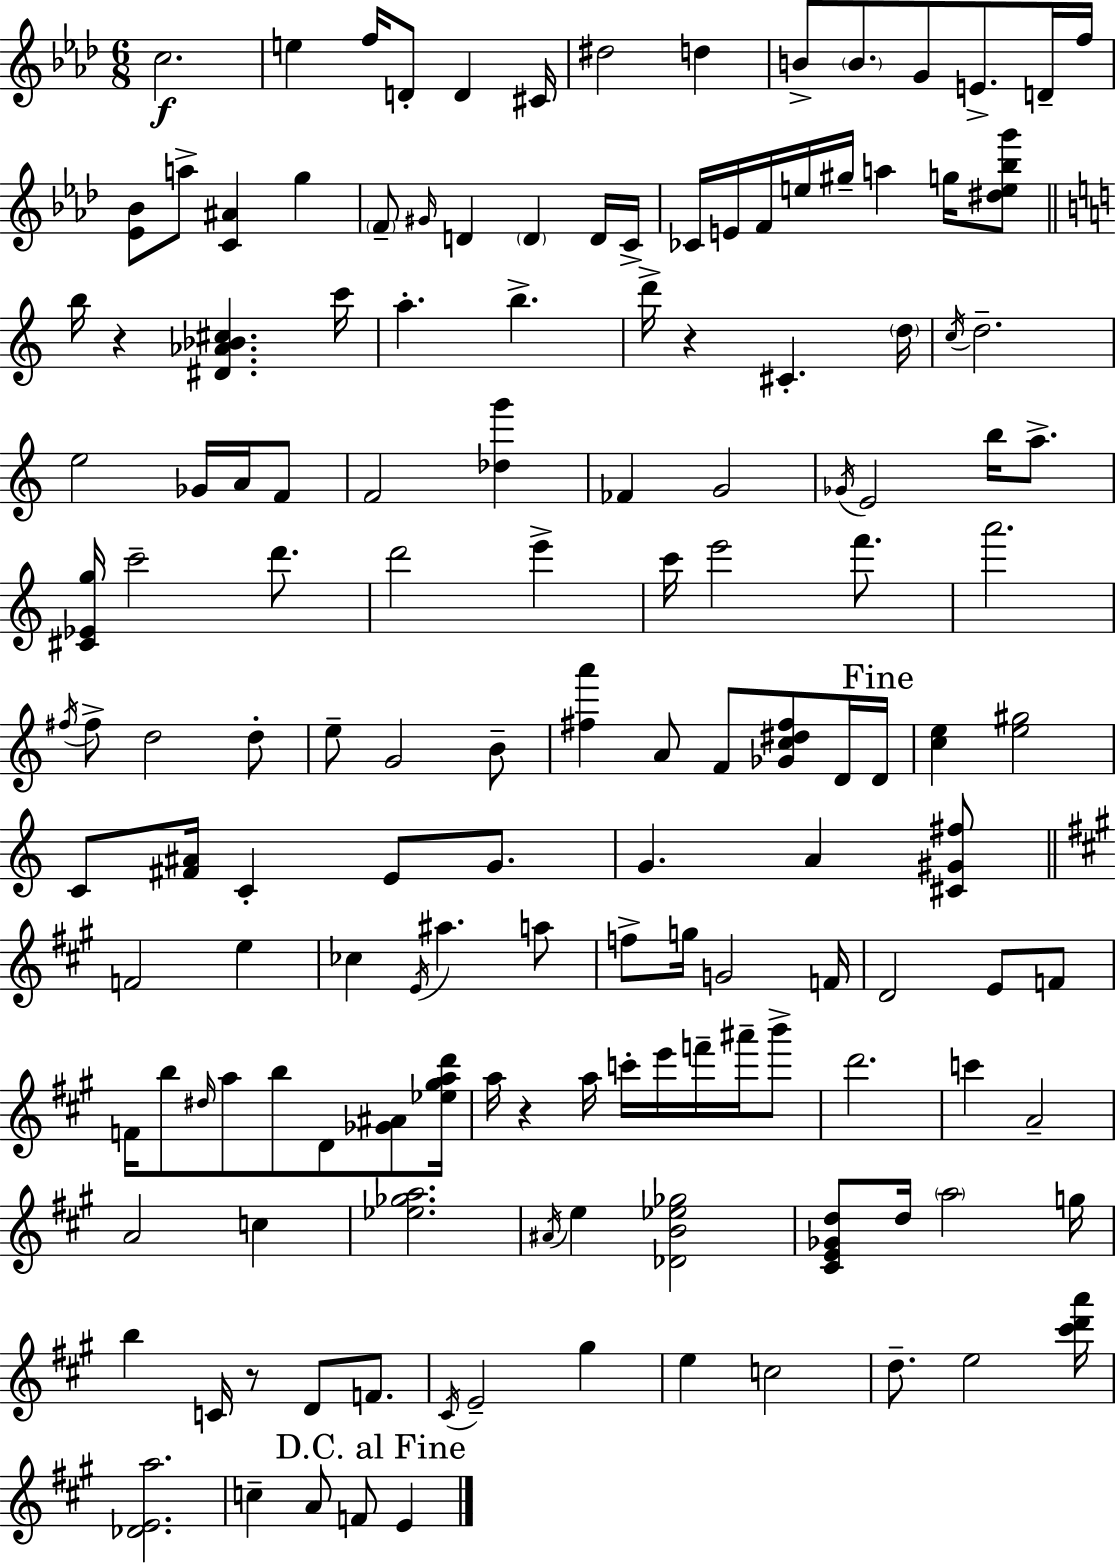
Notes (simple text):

C5/h. E5/q F5/s D4/e D4/q C#4/s D#5/h D5/q B4/e B4/e. G4/e E4/e. D4/s F5/s [Eb4,Bb4]/e A5/e [C4,A#4]/q G5/q F4/e {G#4/s} D4/q D4/q D4/s C4/s Cb4/s E4/s F4/s E5/s G#5/s A5/q G5/s [D#5,E5,Bb5,G6]/e B5/s R/q [D#4,Ab4,Bb4,C#5]/q. C6/s A5/q. B5/q. D6/s R/q C#4/q. D5/s {C5/s} D5/h. E5/h Gb4/s A4/s F4/e F4/h [Db5,G6]/q Fb4/q G4/h {Gb4/s} E4/h B5/s A5/e. [C#4,Eb4,G5]/s C6/h D6/e. D6/h E6/q C6/s E6/h F6/e. A6/h. {F#5/s} F#5/e D5/h D5/e E5/e G4/h B4/e [F#5,A6]/q A4/e F4/e [Gb4,C5,D#5,F#5]/e D4/s D4/s [C5,E5]/q [E5,G#5]/h C4/e [F#4,A#4]/s C4/q E4/e G4/e. G4/q. A4/q [C#4,G#4,F#5]/e F4/h E5/q Cb5/q {E4/s} A#5/q. A5/e F5/e G5/s G4/h F4/s D4/h E4/e F4/e F4/s B5/e {D#5/s} A5/e B5/e D4/e [Gb4,A#4]/e [Eb5,G#5,A5,D6]/s A5/s R/q A5/s C6/s E6/s F6/s A#6/s B6/e D6/h. C6/q A4/h A4/h C5/q [Eb5,Gb5,A5]/h. {A#4/s} E5/q [Db4,B4,Eb5,Gb5]/h [C#4,E4,Gb4,D5]/e D5/s A5/h G5/s B5/q C4/s R/e D4/e F4/e. {C#4/s} E4/h G#5/q E5/q C5/h D5/e. E5/h [C#6,D6,A6]/s [Db4,E4,A5]/h. C5/q A4/e F4/e E4/q